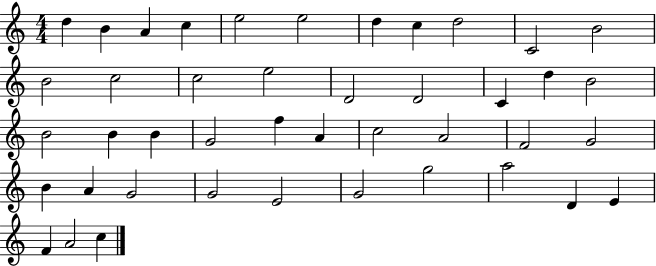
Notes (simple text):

D5/q B4/q A4/q C5/q E5/h E5/h D5/q C5/q D5/h C4/h B4/h B4/h C5/h C5/h E5/h D4/h D4/h C4/q D5/q B4/h B4/h B4/q B4/q G4/h F5/q A4/q C5/h A4/h F4/h G4/h B4/q A4/q G4/h G4/h E4/h G4/h G5/h A5/h D4/q E4/q F4/q A4/h C5/q